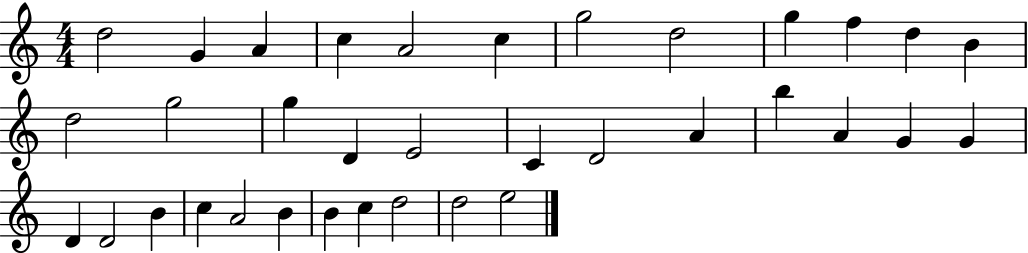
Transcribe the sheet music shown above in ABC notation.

X:1
T:
M:4/4
L:1/8
K:C
d4 G2 A2 | c2 A4 c2 | g4 d4 | g2 f2 d2 B2 |
d4 g4 | g2 D2 E4 | C2 D4 A2 | b2 A2 G2 G2 |
D2 D4 B2 | c2 A4 B2 | B2 c2 d4 | d4 e4 |]